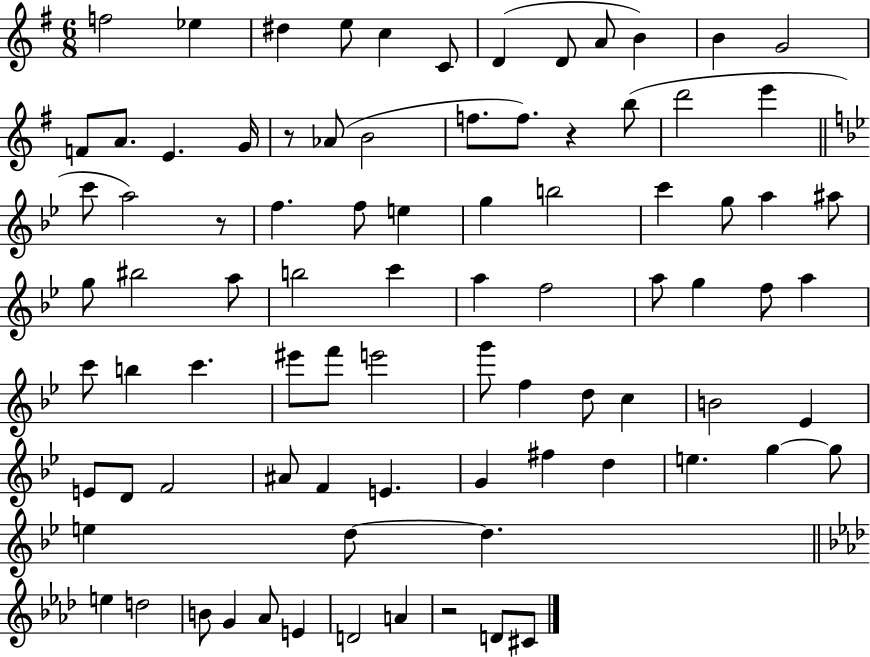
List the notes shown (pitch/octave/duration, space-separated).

F5/h Eb5/q D#5/q E5/e C5/q C4/e D4/q D4/e A4/e B4/q B4/q G4/h F4/e A4/e. E4/q. G4/s R/e Ab4/e B4/h F5/e. F5/e. R/q B5/e D6/h E6/q C6/e A5/h R/e F5/q. F5/e E5/q G5/q B5/h C6/q G5/e A5/q A#5/e G5/e B#5/h A5/e B5/h C6/q A5/q F5/h A5/e G5/q F5/e A5/q C6/e B5/q C6/q. E#6/e F6/e E6/h G6/e F5/q D5/e C5/q B4/h Eb4/q E4/e D4/e F4/h A#4/e F4/q E4/q. G4/q F#5/q D5/q E5/q. G5/q G5/e E5/q D5/e D5/q. E5/q D5/h B4/e G4/q Ab4/e E4/q D4/h A4/q R/h D4/e C#4/e